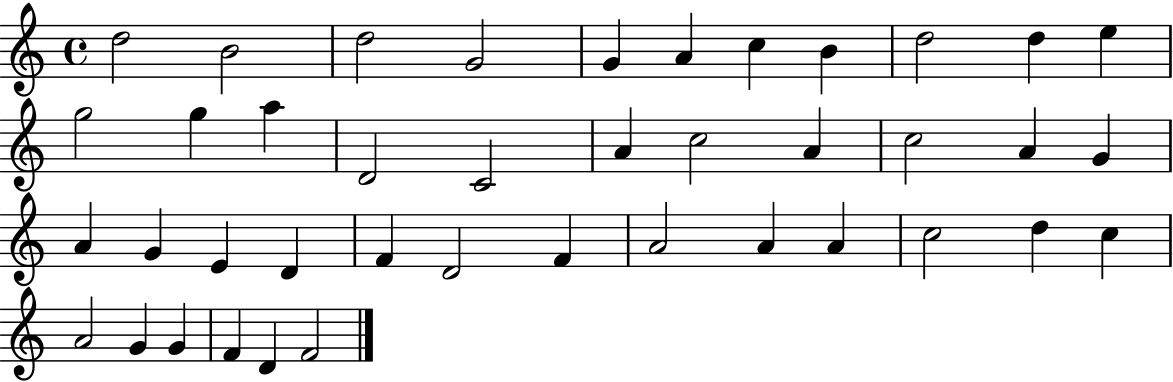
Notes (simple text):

D5/h B4/h D5/h G4/h G4/q A4/q C5/q B4/q D5/h D5/q E5/q G5/h G5/q A5/q D4/h C4/h A4/q C5/h A4/q C5/h A4/q G4/q A4/q G4/q E4/q D4/q F4/q D4/h F4/q A4/h A4/q A4/q C5/h D5/q C5/q A4/h G4/q G4/q F4/q D4/q F4/h